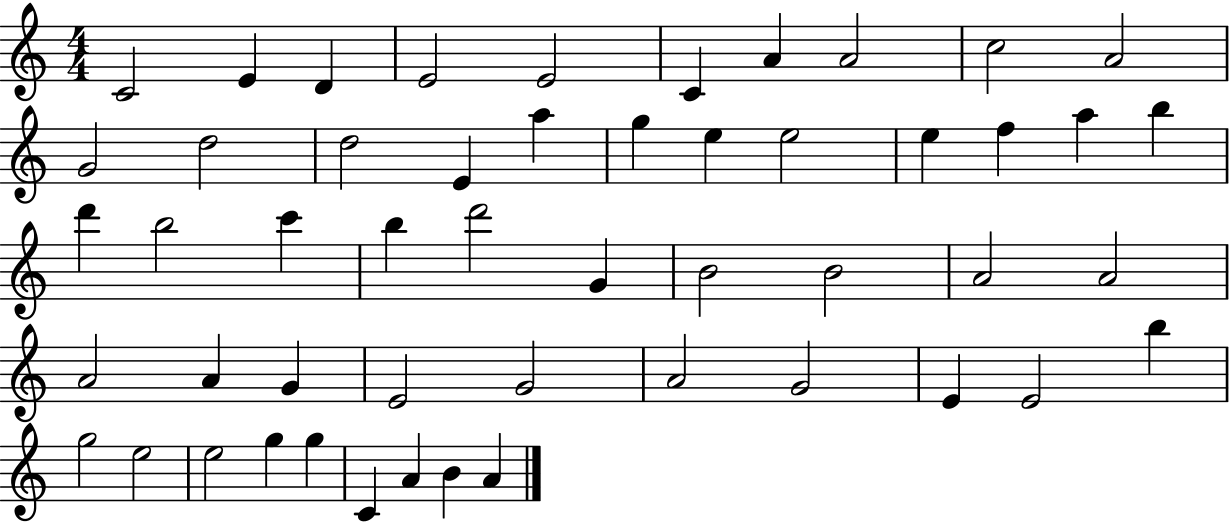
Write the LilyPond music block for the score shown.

{
  \clef treble
  \numericTimeSignature
  \time 4/4
  \key c \major
  c'2 e'4 d'4 | e'2 e'2 | c'4 a'4 a'2 | c''2 a'2 | \break g'2 d''2 | d''2 e'4 a''4 | g''4 e''4 e''2 | e''4 f''4 a''4 b''4 | \break d'''4 b''2 c'''4 | b''4 d'''2 g'4 | b'2 b'2 | a'2 a'2 | \break a'2 a'4 g'4 | e'2 g'2 | a'2 g'2 | e'4 e'2 b''4 | \break g''2 e''2 | e''2 g''4 g''4 | c'4 a'4 b'4 a'4 | \bar "|."
}